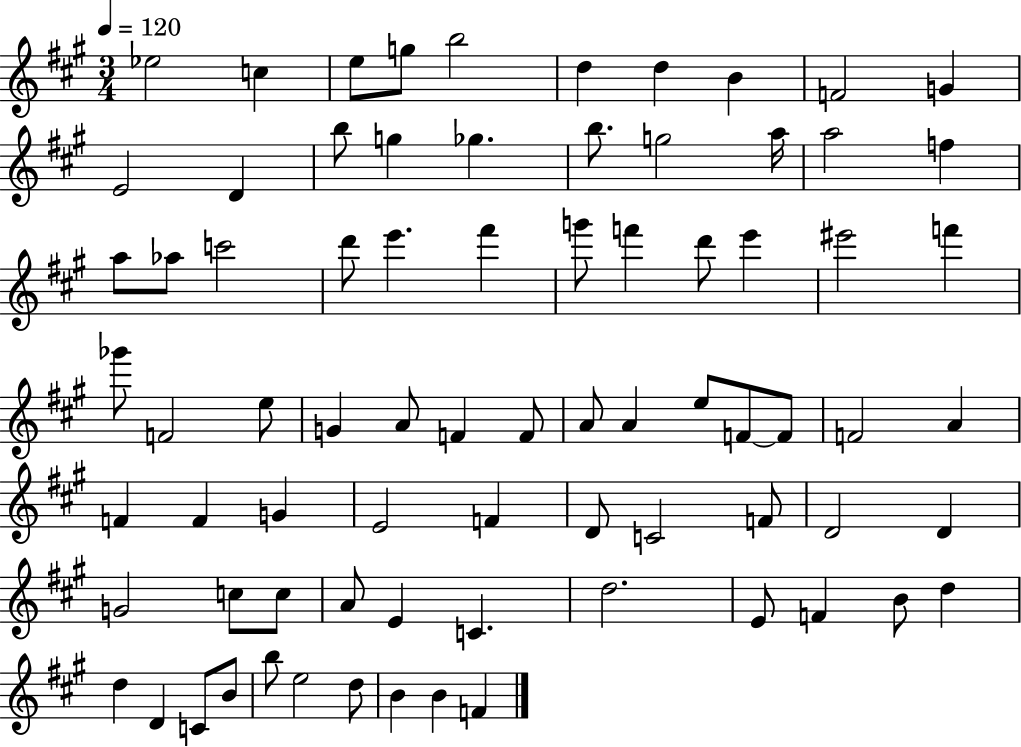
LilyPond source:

{
  \clef treble
  \numericTimeSignature
  \time 3/4
  \key a \major
  \tempo 4 = 120
  ees''2 c''4 | e''8 g''8 b''2 | d''4 d''4 b'4 | f'2 g'4 | \break e'2 d'4 | b''8 g''4 ges''4. | b''8. g''2 a''16 | a''2 f''4 | \break a''8 aes''8 c'''2 | d'''8 e'''4. fis'''4 | g'''8 f'''4 d'''8 e'''4 | eis'''2 f'''4 | \break ges'''8 f'2 e''8 | g'4 a'8 f'4 f'8 | a'8 a'4 e''8 f'8~ f'8 | f'2 a'4 | \break f'4 f'4 g'4 | e'2 f'4 | d'8 c'2 f'8 | d'2 d'4 | \break g'2 c''8 c''8 | a'8 e'4 c'4. | d''2. | e'8 f'4 b'8 d''4 | \break d''4 d'4 c'8 b'8 | b''8 e''2 d''8 | b'4 b'4 f'4 | \bar "|."
}